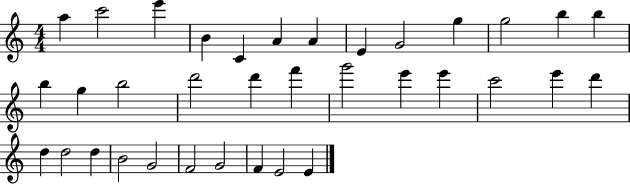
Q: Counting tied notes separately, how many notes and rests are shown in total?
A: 35